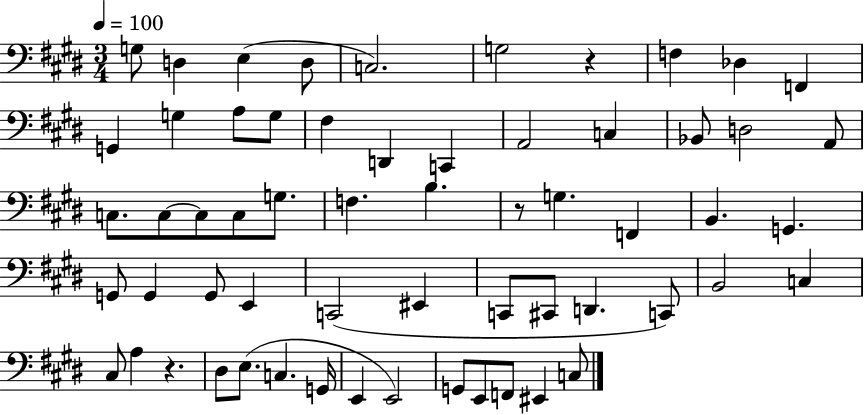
{
  \clef bass
  \numericTimeSignature
  \time 3/4
  \key e \major
  \tempo 4 = 100
  g8 d4 e4( d8 | c2.) | g2 r4 | f4 des4 f,4 | \break g,4 g4 a8 g8 | fis4 d,4 c,4 | a,2 c4 | bes,8 d2 a,8 | \break c8. c8~ c8 c8 g8. | f4. b4. | r8 g4. f,4 | b,4. g,4. | \break g,8 g,4 g,8 e,4 | c,2( eis,4 | c,8 cis,8 d,4. c,8) | b,2 c4 | \break cis8 a4 r4. | dis8 e8.( c4. g,16 | e,4 e,2) | g,8 e,8 f,8 eis,4 c8 | \break \bar "|."
}